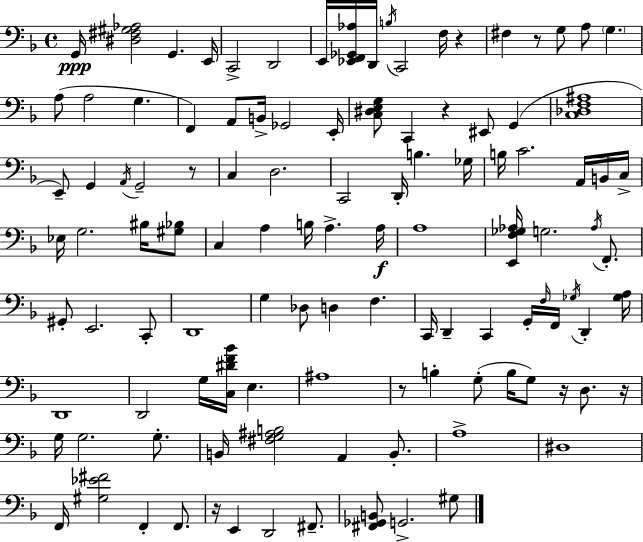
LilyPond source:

{
  \clef bass
  \time 4/4
  \defaultTimeSignature
  \key f \major
  g,16\ppp <dis fis gis aes>2 g,4. e,16 | c,2-> d,2 | e,16 <ees, f, ges, aes>16 d,16 \acciaccatura { b16 } c,2 f16 r4 | fis4 r8 g8 a8 \parenthesize g4. | \break a8( a2 g4. | f,4) a,8 b,16-> ges,2 e,16-. | <c dis e g>8 c,4 r4 eis,8 g,4( | <c des f ais>1 | \break e,8--) g,4 \acciaccatura { a,16 } g,2-- r8 | c4 d2. | c,2 d,16-. b4. ges16 | b16 c'2. a,16 b,16 c16-> | \break ees16 g2. bis16 <gis bes>8 | c4 a4 b16 a4.-> a16\f | a1 | <e, f ges aes>16 g2. \acciaccatura { aes16 } f,8.-. | \break gis,8-. e,2. c,8-. | d,1 | g4 des8 d4 f4. | c,16 d,4-- c,4 g,16-. \grace { f16 } f,16 \acciaccatura { ges16 } d,4-. <ges a>16 | \break d,1 | d,2 g16 <c dis' f' bes'>16 e4. | ais1 | r8 b4-. g8-.( b16 g8) r16 d8. r16 | \break g16 g2. g8.-. | b,16 <fis g ais b>2 a,4 b,8.-. | a1-> | dis1 | \break f,16 <gis ees' fis'>2 f,4-. f,8. | r16 e,4 d,2 fis,8.-- | <fis, ges, b,>8 g,2.-> gis8 | \bar "|."
}